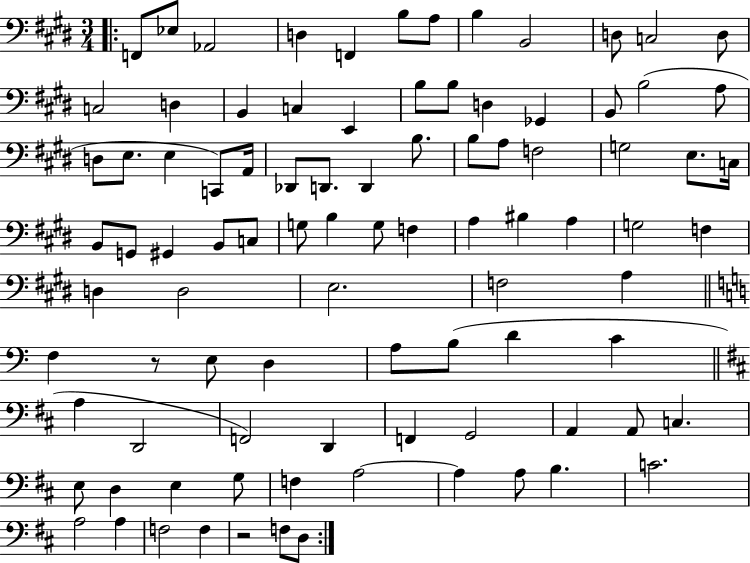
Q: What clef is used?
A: bass